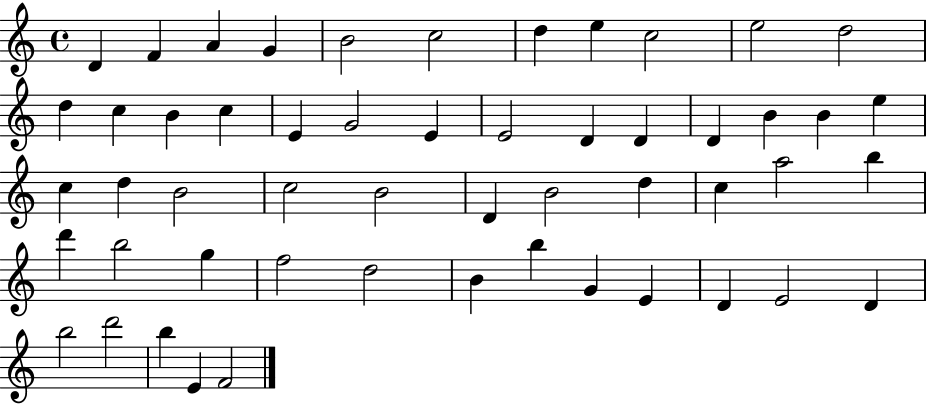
X:1
T:
M:C
L:1/8
K:C
D2 F2 A2 G2 | B4 c4 | d2 e2 c4 | e4 d4 |
d2 c2 B2 c2 | E2 G4 E2 | E4 D2 D2 | D2 B2 B2 e2 |
c2 d2 B4 | c4 B4 | D2 B4 d2 | c2 a4 b2 |
d'2 b4 g2 | f4 d4 | B2 b2 G2 E2 | D2 E4 D2 |
b4 d'4 | b2 E2 F4 |]